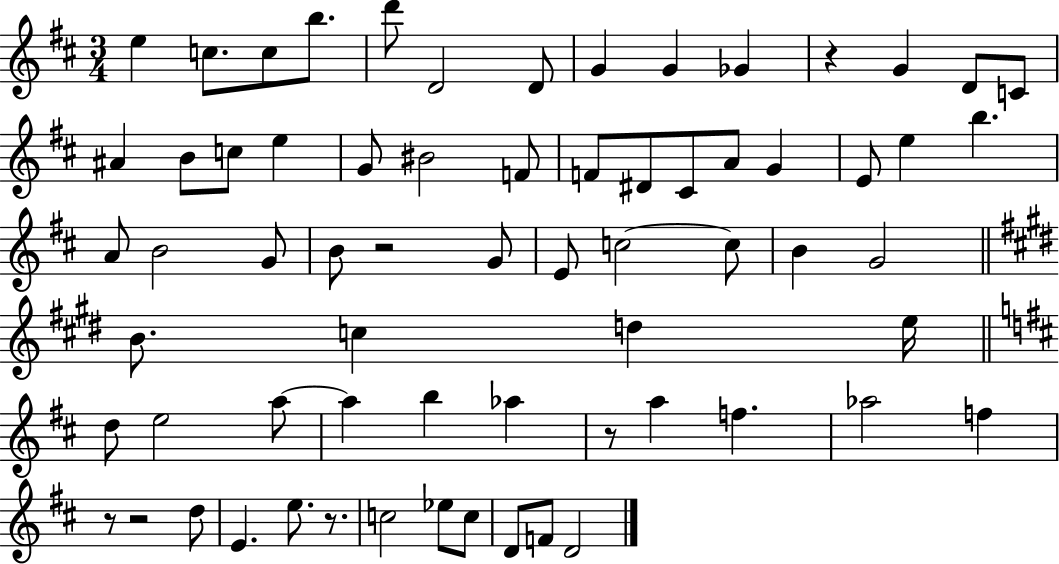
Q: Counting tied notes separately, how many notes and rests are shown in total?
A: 67